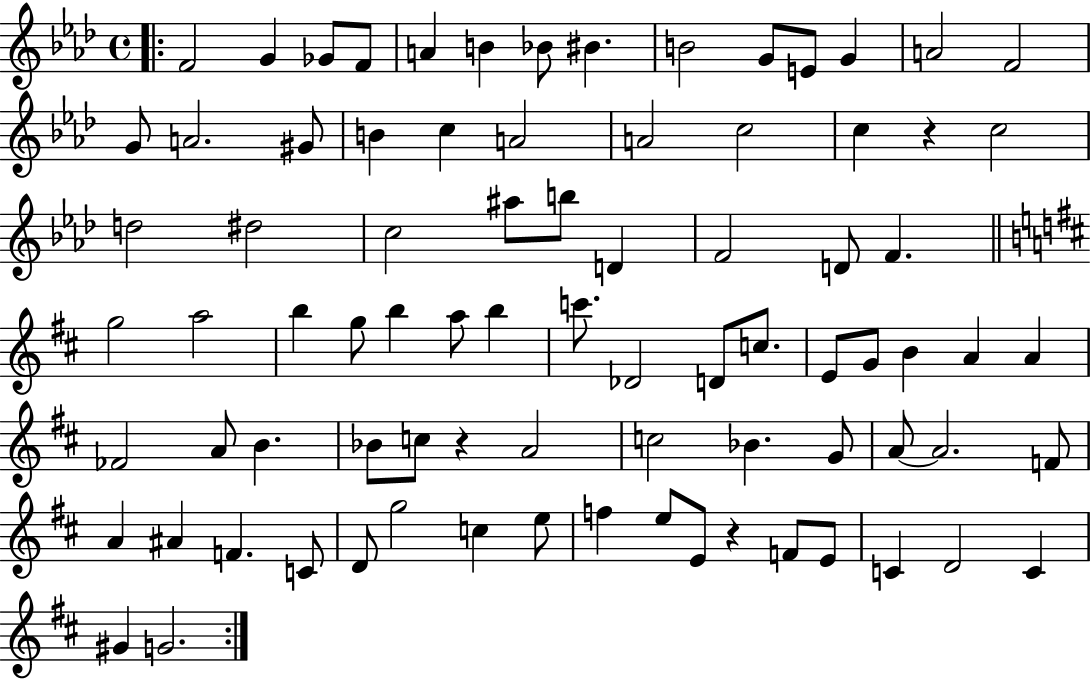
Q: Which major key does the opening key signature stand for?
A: Ab major